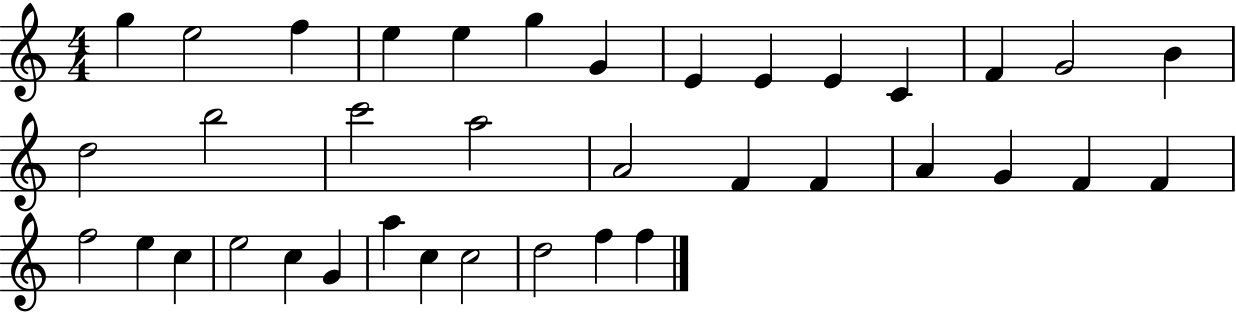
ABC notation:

X:1
T:
M:4/4
L:1/8
K:C
g2 e4 f2 | e2 e2 g2 G2 | E2 E2 E2 C2 | F2 G4 B2 |
d4 b4 | c'4 a4 | A4 F2 F2 | A2 G2 F2 F2 |
f4 e2 c2 | e4 c2 G2 | a2 c2 c4 | d4 f2 f2 |]